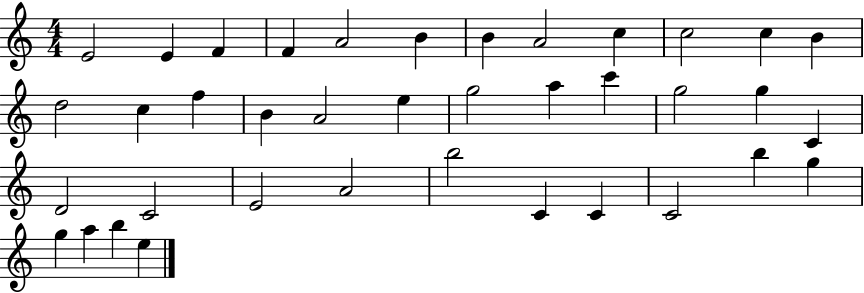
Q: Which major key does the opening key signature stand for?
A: C major